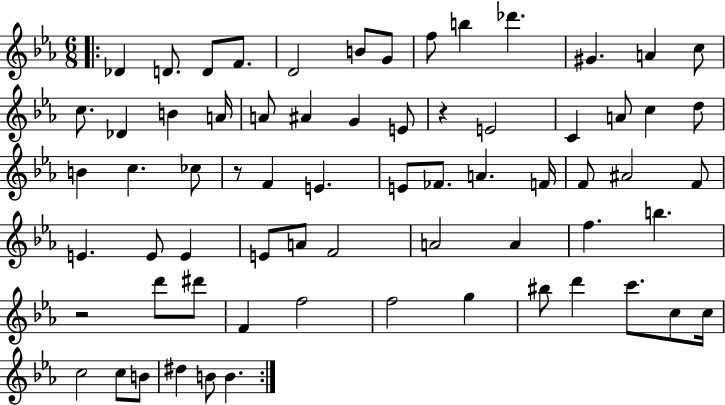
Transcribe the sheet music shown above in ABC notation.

X:1
T:
M:6/8
L:1/8
K:Eb
|: _D2 =D3/2 =D F3/2 | D4 =B G | f =b2 _d'3 | ^G3 =A2 c |
c3/2 _D2 =B2 =A/2 | =A ^A2 G2 =E | z2 =E4 | C2 =A c2 d |
=B2 c3 _c | z F2 =E3 | =E _F3/2 =A3 =F/2 | F ^A4 F |
=E3 =E =E2 | =E =A F4 | =A4 =A2 | f3 =b3 |
z4 d' ^d' | F2 f4 | f4 g2 | ^b d'2 c'3/2 c c/2 |
c4 c =B | ^d2 =B =B3 :|